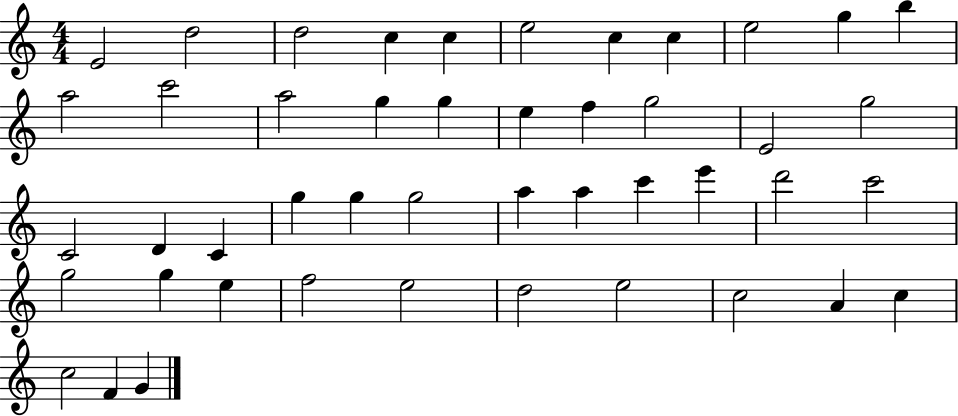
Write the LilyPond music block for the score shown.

{
  \clef treble
  \numericTimeSignature
  \time 4/4
  \key c \major
  e'2 d''2 | d''2 c''4 c''4 | e''2 c''4 c''4 | e''2 g''4 b''4 | \break a''2 c'''2 | a''2 g''4 g''4 | e''4 f''4 g''2 | e'2 g''2 | \break c'2 d'4 c'4 | g''4 g''4 g''2 | a''4 a''4 c'''4 e'''4 | d'''2 c'''2 | \break g''2 g''4 e''4 | f''2 e''2 | d''2 e''2 | c''2 a'4 c''4 | \break c''2 f'4 g'4 | \bar "|."
}